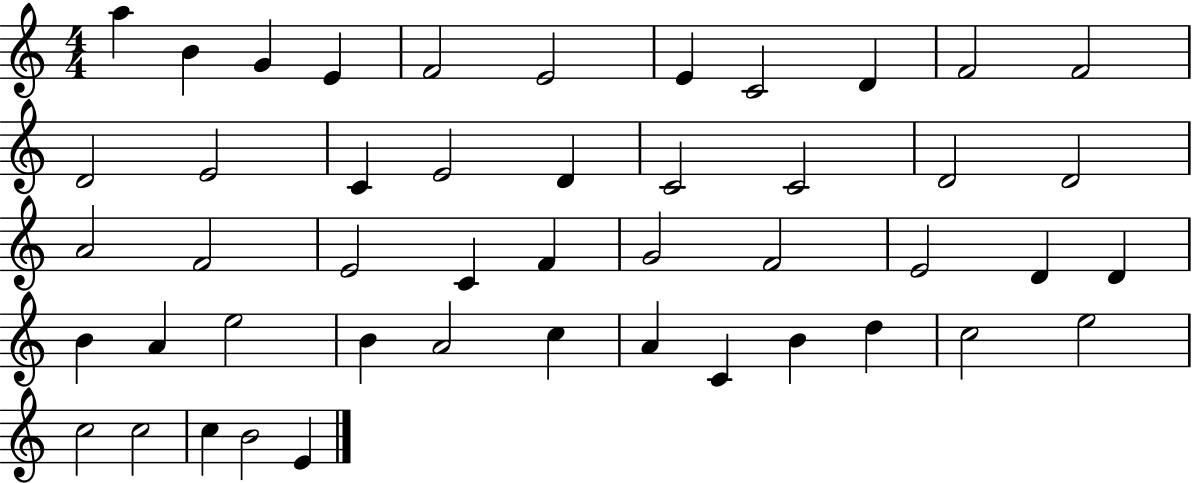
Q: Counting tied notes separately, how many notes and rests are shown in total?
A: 47